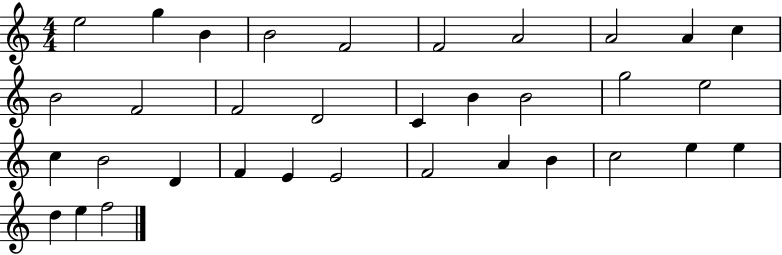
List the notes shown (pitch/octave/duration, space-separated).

E5/h G5/q B4/q B4/h F4/h F4/h A4/h A4/h A4/q C5/q B4/h F4/h F4/h D4/h C4/q B4/q B4/h G5/h E5/h C5/q B4/h D4/q F4/q E4/q E4/h F4/h A4/q B4/q C5/h E5/q E5/q D5/q E5/q F5/h